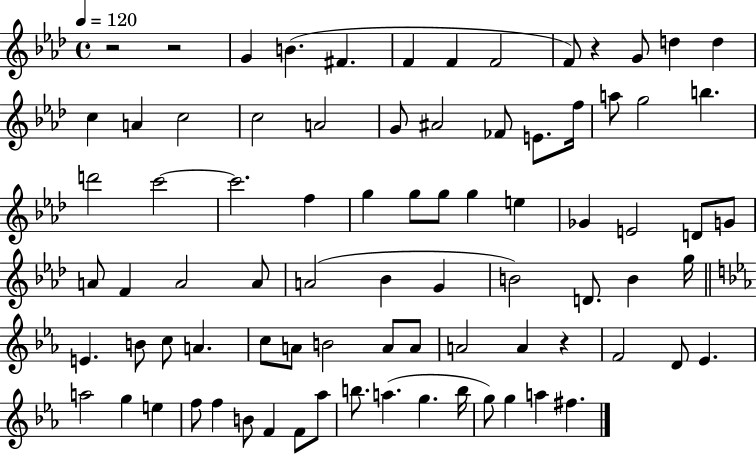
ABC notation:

X:1
T:
M:C
L:1/8
Q:1/4=120
K:Ab
z4 z4 | G2 (=B3 ^F3 | F2 F2 F4 | F) z2 G =d2 =d2 |
c2 =A2 c4 | c4 =A4 | G ^A4 _F =E3/2 =f/2 | =a g4 =b3 |
=d'4 c'4- | c'6 f2 | g2 g g g2 =e2 | _G2 =E4 =D =G |
=A F2 =A4 =A | (=A4 B2 G2 | =B4) =D3/2 =B2 g/2 ||
K:Eb
=E3 =B c =A3 | c =A =B4 =A =A | =A4 =A2 z2 | F4 D E3 |
=a4 g2 =e2 | f f2 =B F2 F a | =b3/2 (=a3 g3 =b/2 | g) g2 =a2 ^f3 |]